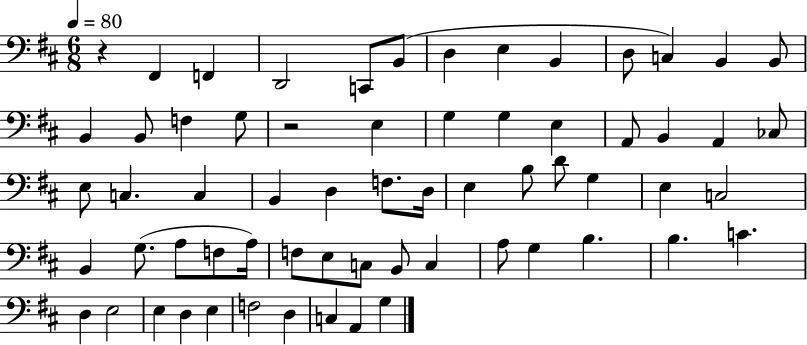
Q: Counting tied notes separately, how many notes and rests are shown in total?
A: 64